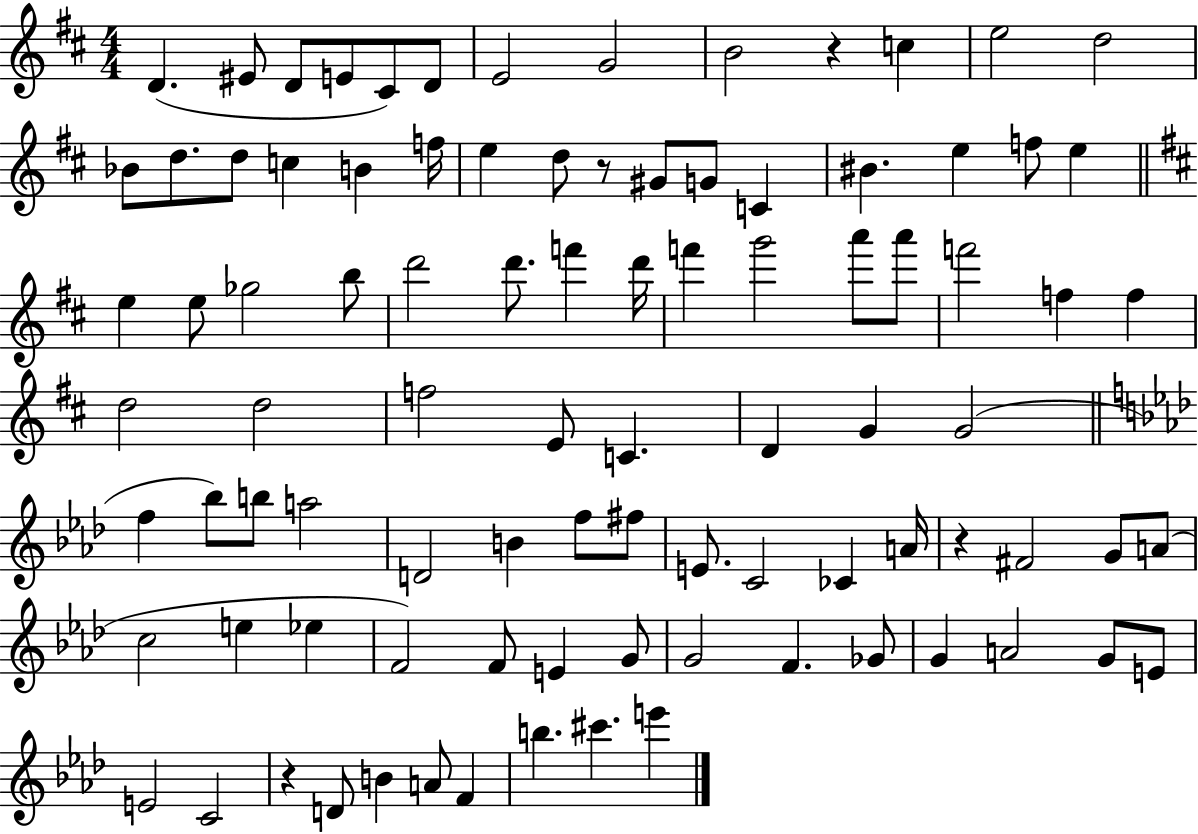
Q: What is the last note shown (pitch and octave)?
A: E6